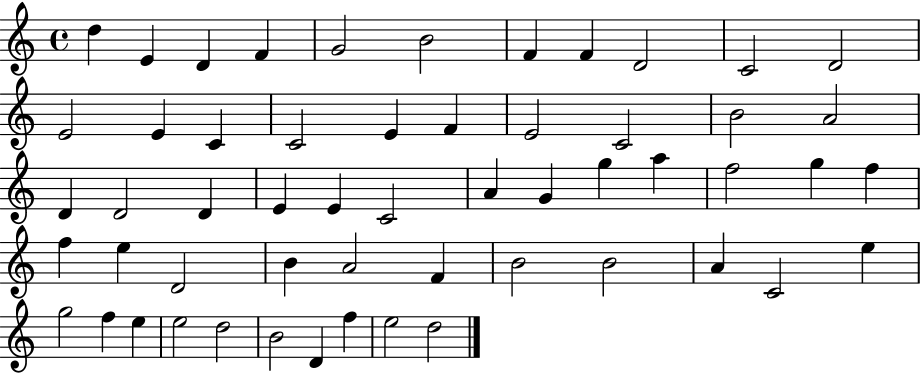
X:1
T:
M:C
L:1/8
K:C
d2 E2 D2 F2 | G4 B4 | F2 F2 D4 | C4 D4 |
E4 E2 C2 | C4 E2 F2 | E4 C4 | B4 A4 |
D2 D4 D2 | E2 E2 C4 | A2 G2 g2 a2 | f4 g2 f2 |
f2 e2 D4 | B2 A4 F2 | B4 B4 | A2 C4 e2 |
g4 f2 e2 | e4 d4 | B4 D2 f2 | e4 d4 |]